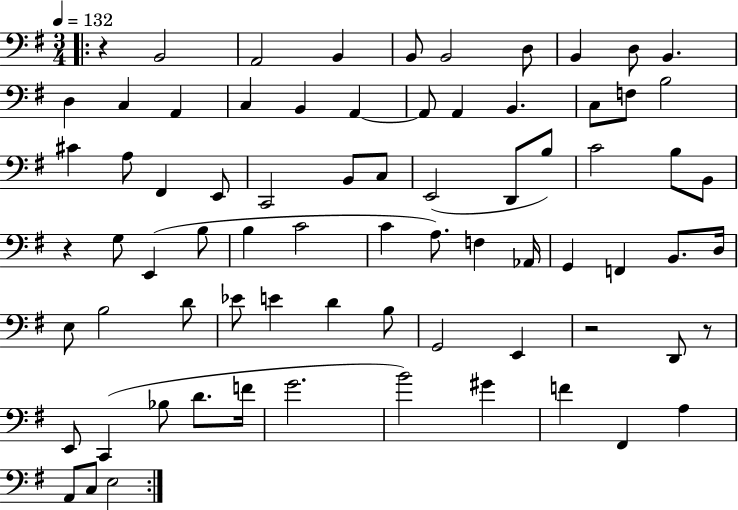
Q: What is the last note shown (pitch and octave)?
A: E3